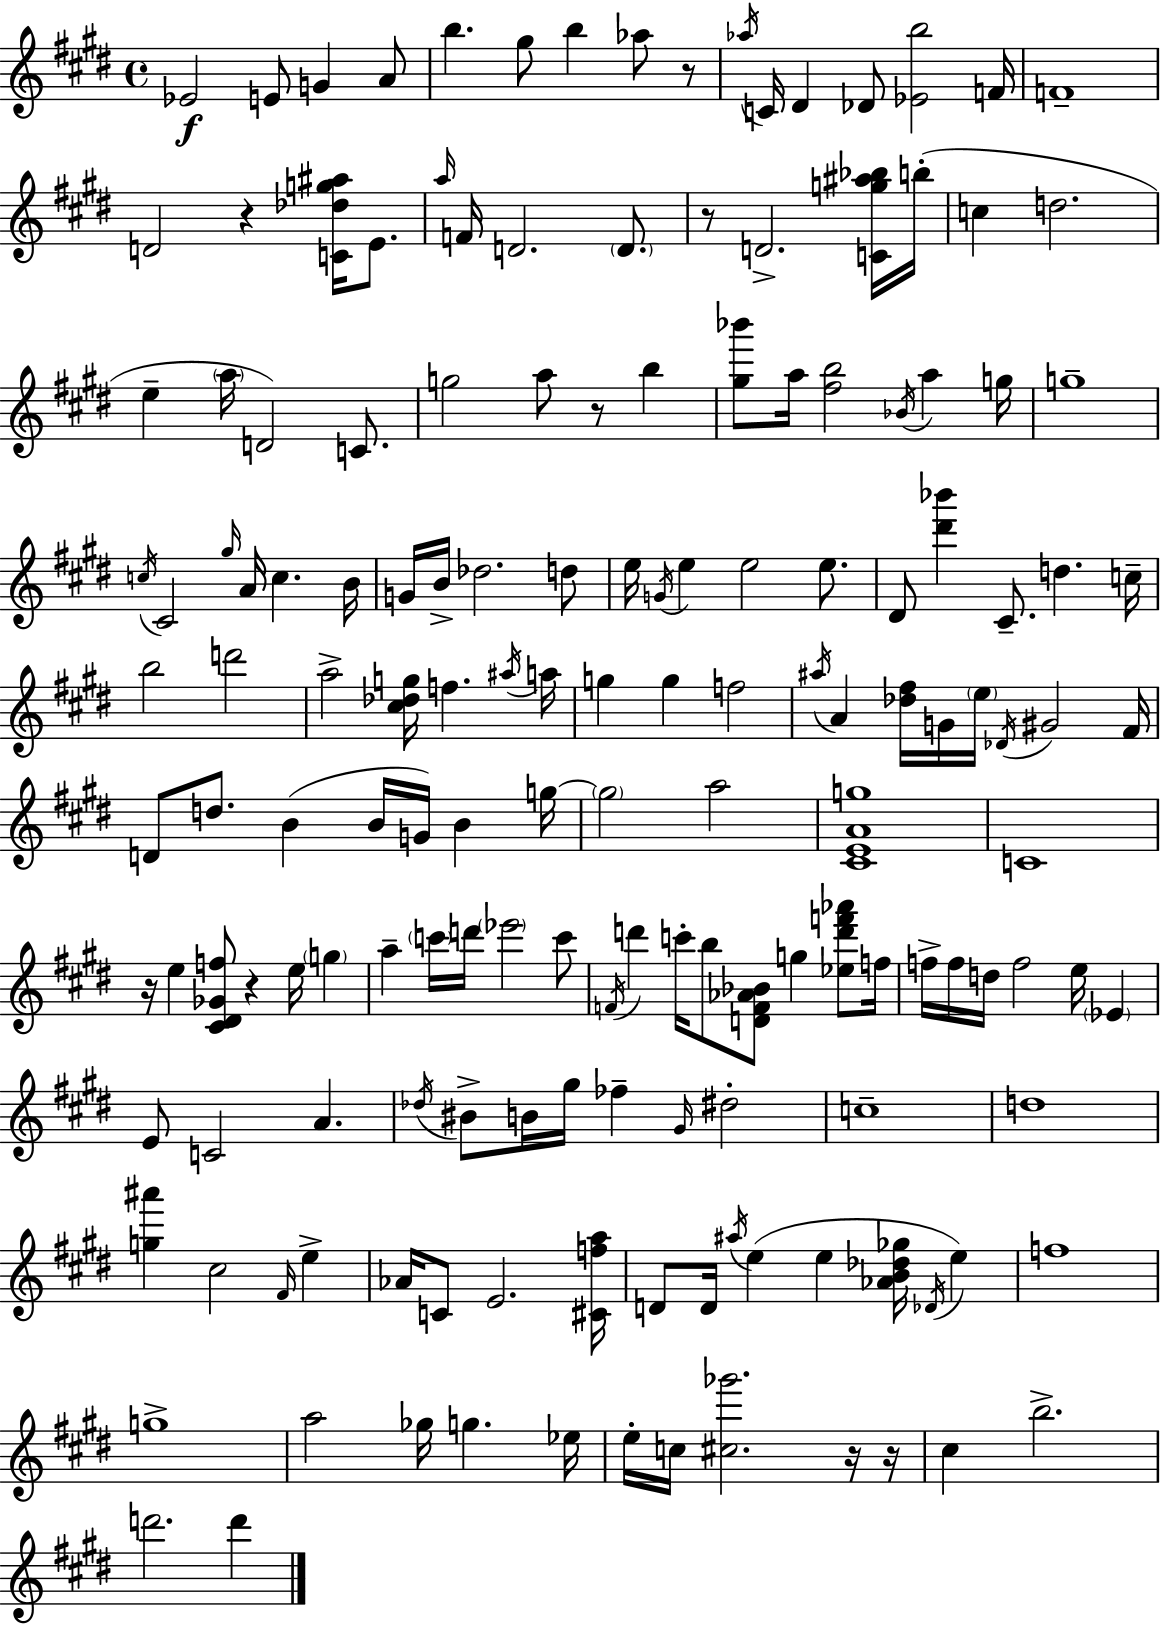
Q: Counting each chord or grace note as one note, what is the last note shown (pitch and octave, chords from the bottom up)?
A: D6